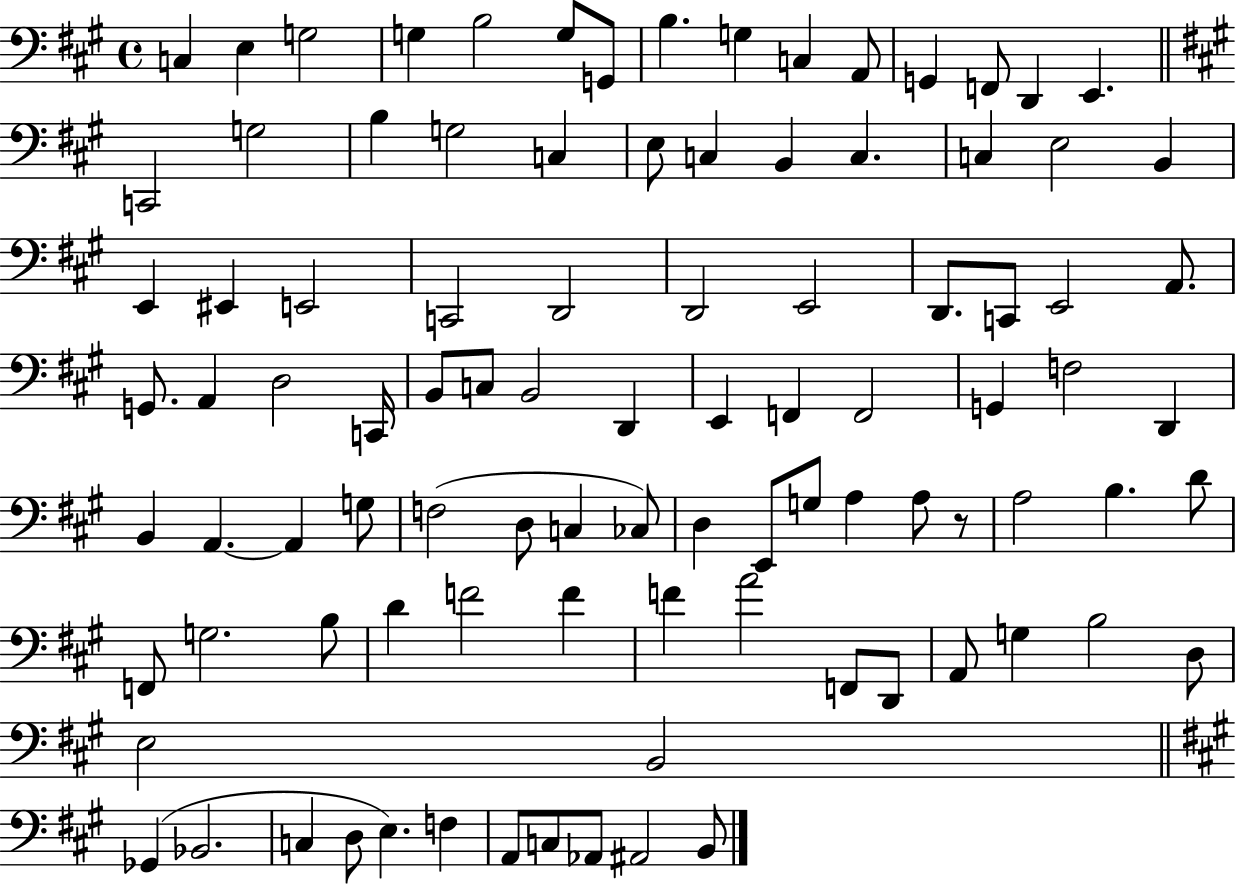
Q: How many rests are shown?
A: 1